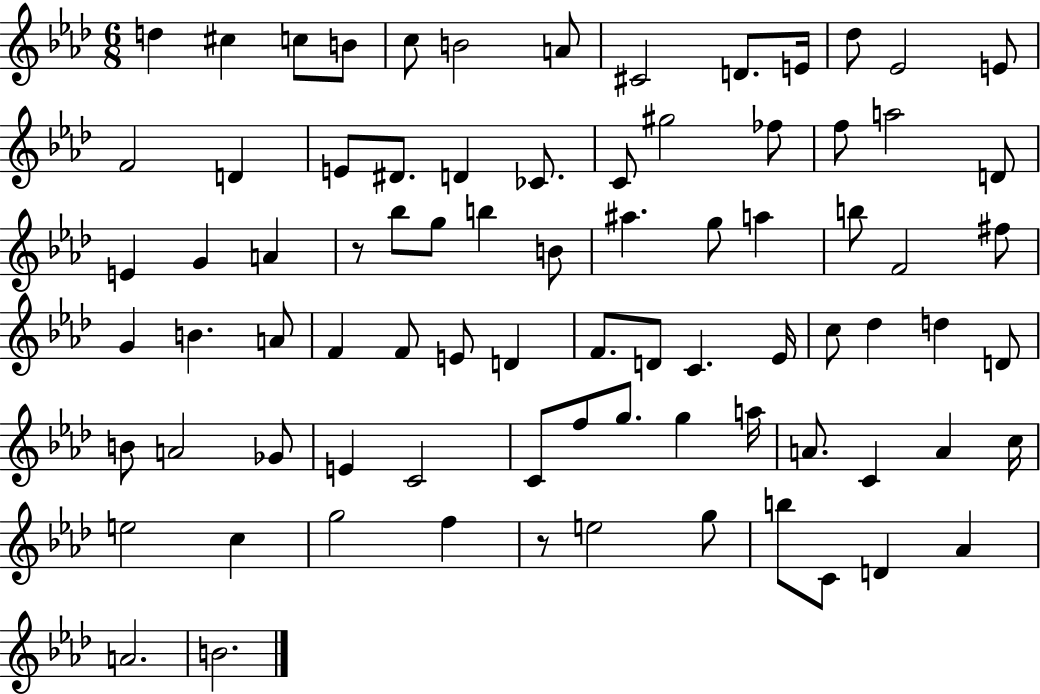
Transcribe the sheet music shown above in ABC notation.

X:1
T:
M:6/8
L:1/8
K:Ab
=d2 ^c2 =c =B | c =B4 =A | ^C4 =D3/2 =E/2 | d E4 =E |
F4 =D2 | =E ^D3/2 =D2 _C3/2 | C ^g4 _f | f =a4 =D |
=E2 G2 =A2 | z b g =b2 =B | ^a3 g =a2 | =b F4 ^f |
G2 =B3 =A | F2 F =E =D2 | F3/2 =D C3 E/2 | c d2 =d2 =D |
=B =A4 _G | =E2 C4 | C f g3/2 g2 =a/2 | =A3/2 C2 =A2 c/2 |
=e4 c2 | g4 f2 | z =e4 g | =b C =D2 A2 |
=A6 | =B6 |]